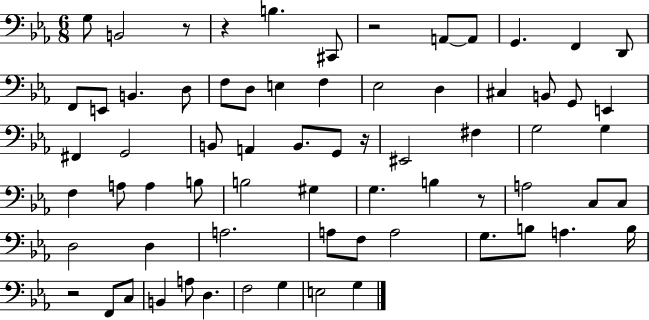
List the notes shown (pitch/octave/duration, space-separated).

G3/e B2/h R/e R/q B3/q. C#2/e R/h A2/e A2/e G2/q. F2/q D2/e F2/e E2/e B2/q. D3/e F3/e D3/e E3/q F3/q Eb3/h D3/q C#3/q B2/e G2/e E2/q F#2/q G2/h B2/e A2/q B2/e. G2/e R/s E#2/h F#3/q G3/h G3/q F3/q A3/e A3/q B3/e B3/h G#3/q G3/q. B3/q R/e A3/h C3/e C3/e D3/h D3/q A3/h. A3/e F3/e A3/h G3/e. B3/e A3/q. B3/s R/h F2/e C3/e B2/q A3/e D3/q. F3/h G3/q E3/h G3/q